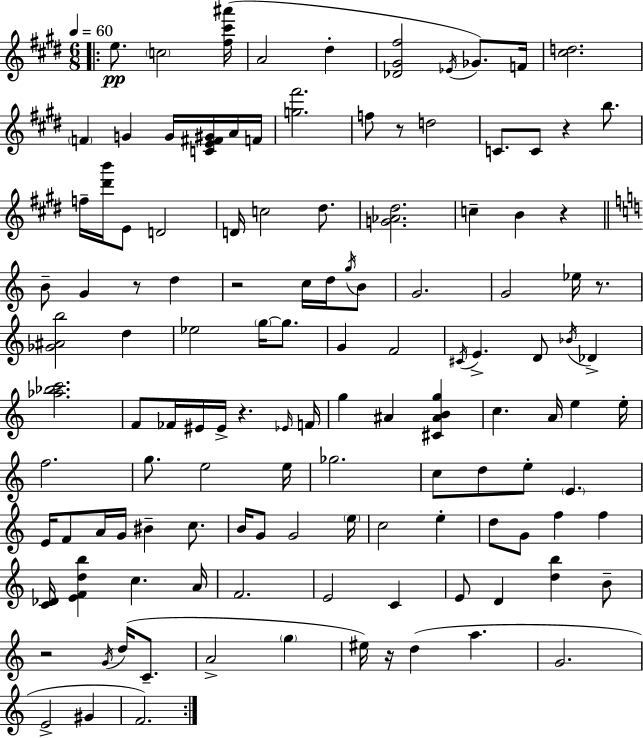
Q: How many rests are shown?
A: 9